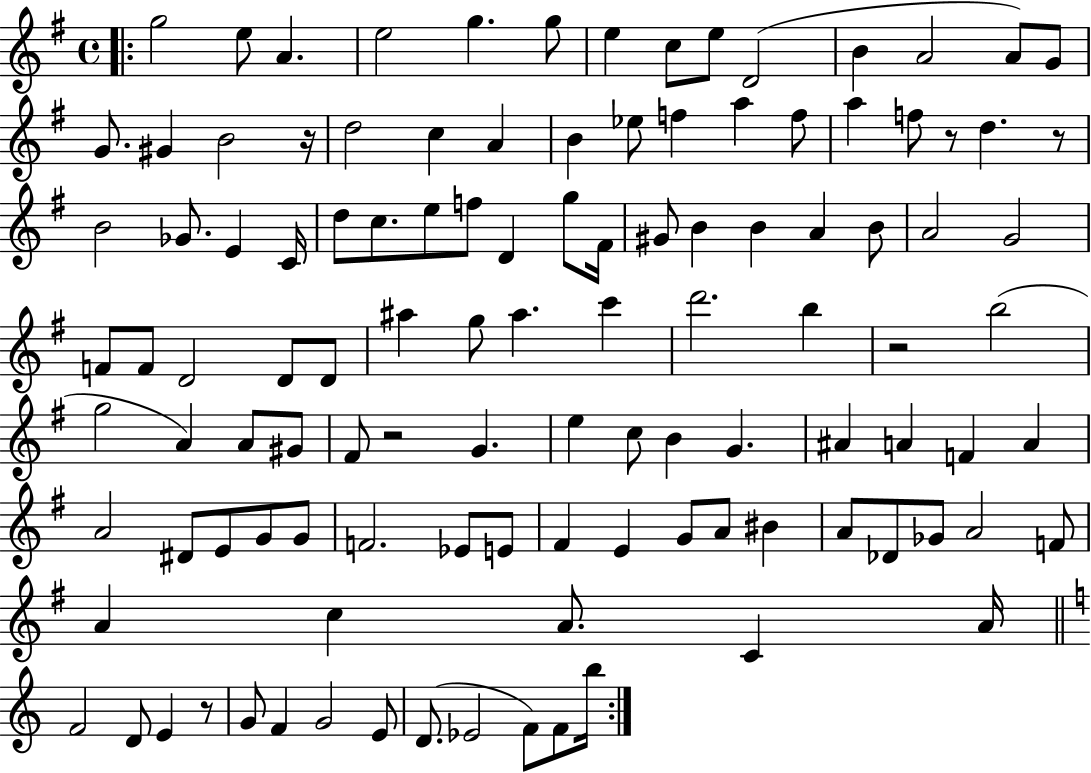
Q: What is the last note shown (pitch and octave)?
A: B5